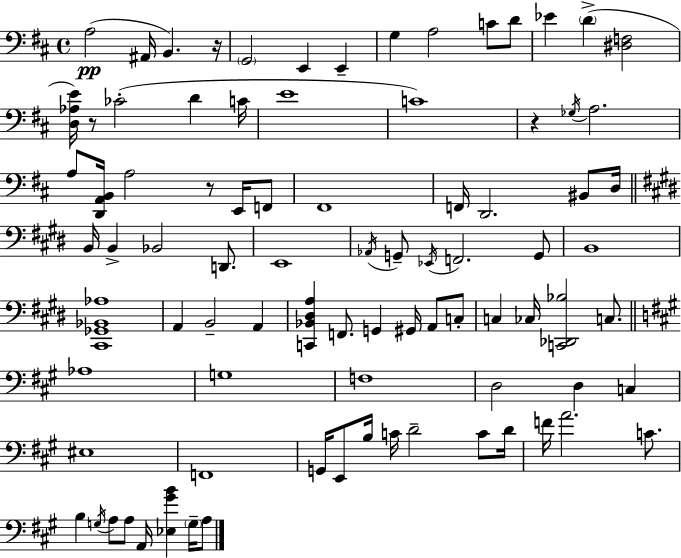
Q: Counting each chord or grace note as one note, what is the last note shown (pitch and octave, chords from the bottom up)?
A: A3